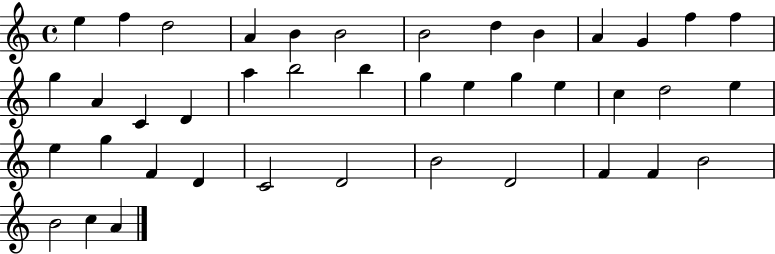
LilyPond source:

{
  \clef treble
  \time 4/4
  \defaultTimeSignature
  \key c \major
  e''4 f''4 d''2 | a'4 b'4 b'2 | b'2 d''4 b'4 | a'4 g'4 f''4 f''4 | \break g''4 a'4 c'4 d'4 | a''4 b''2 b''4 | g''4 e''4 g''4 e''4 | c''4 d''2 e''4 | \break e''4 g''4 f'4 d'4 | c'2 d'2 | b'2 d'2 | f'4 f'4 b'2 | \break b'2 c''4 a'4 | \bar "|."
}